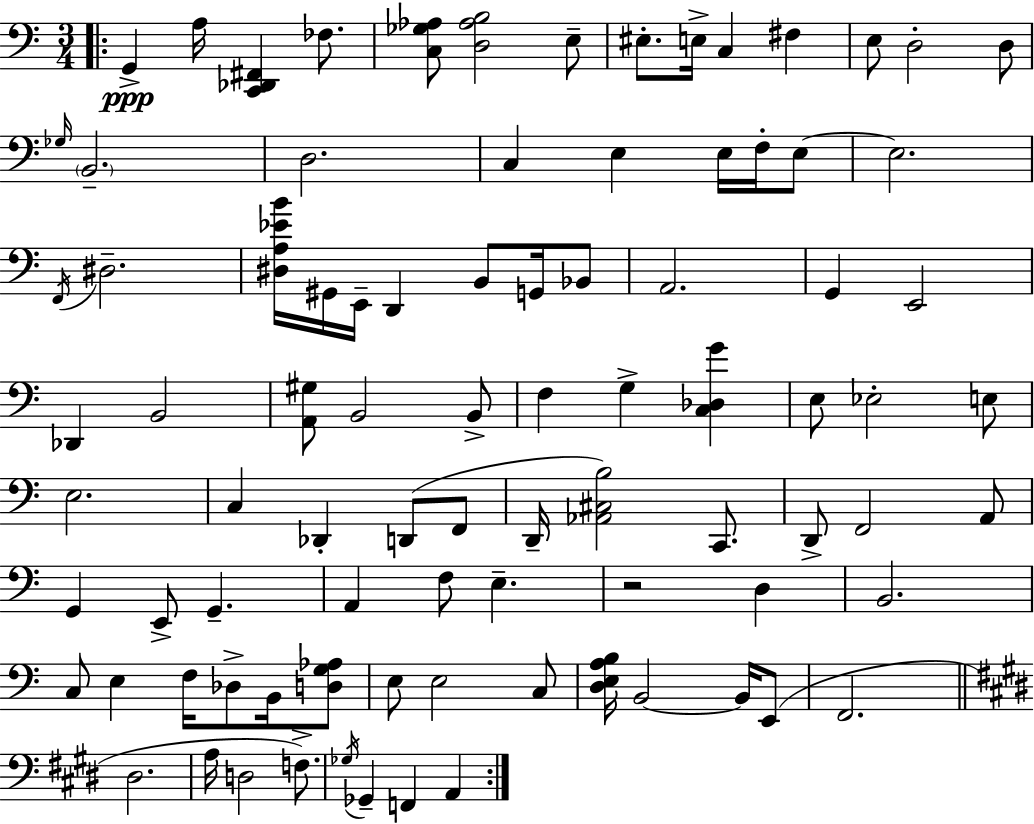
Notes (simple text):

G2/q A3/s [C2,Db2,F#2]/q Fb3/e. [C3,Gb3,Ab3]/e [D3,Ab3,B3]/h E3/e E#3/e. E3/s C3/q F#3/q E3/e D3/h D3/e {Gb3/s} B2/h. D3/h. C3/q E3/q E3/s F3/s E3/e E3/h. {F2/s} D#3/h. [D#3,A3,Eb4,B4]/s G#2/s E2/s D2/q B2/e G2/s Bb2/e A2/h. G2/q E2/h Db2/q B2/h [A2,G#3]/e B2/h B2/e F3/q G3/q [C3,Db3,G4]/q E3/e Eb3/h E3/e E3/h. C3/q Db2/q D2/e F2/e D2/s [Ab2,C#3,B3]/h C2/e. D2/e F2/h A2/e G2/q E2/e G2/q. A2/q F3/e E3/q. R/h D3/q B2/h. C3/e E3/q F3/s Db3/e B2/s [D3,G3,Ab3]/e E3/e E3/h C3/e [D3,E3,A3,B3]/s B2/h B2/s E2/e F2/h. D#3/h. A3/s D3/h F3/e. {Gb3/s} Gb2/q F2/q A2/q